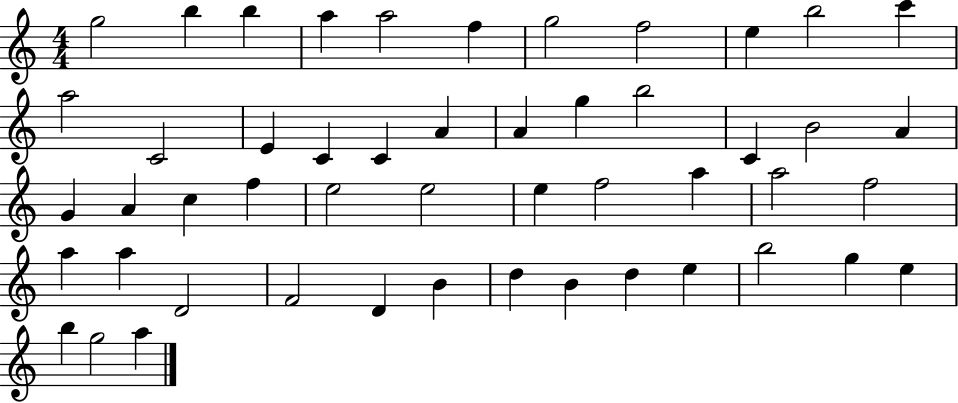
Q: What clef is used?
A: treble